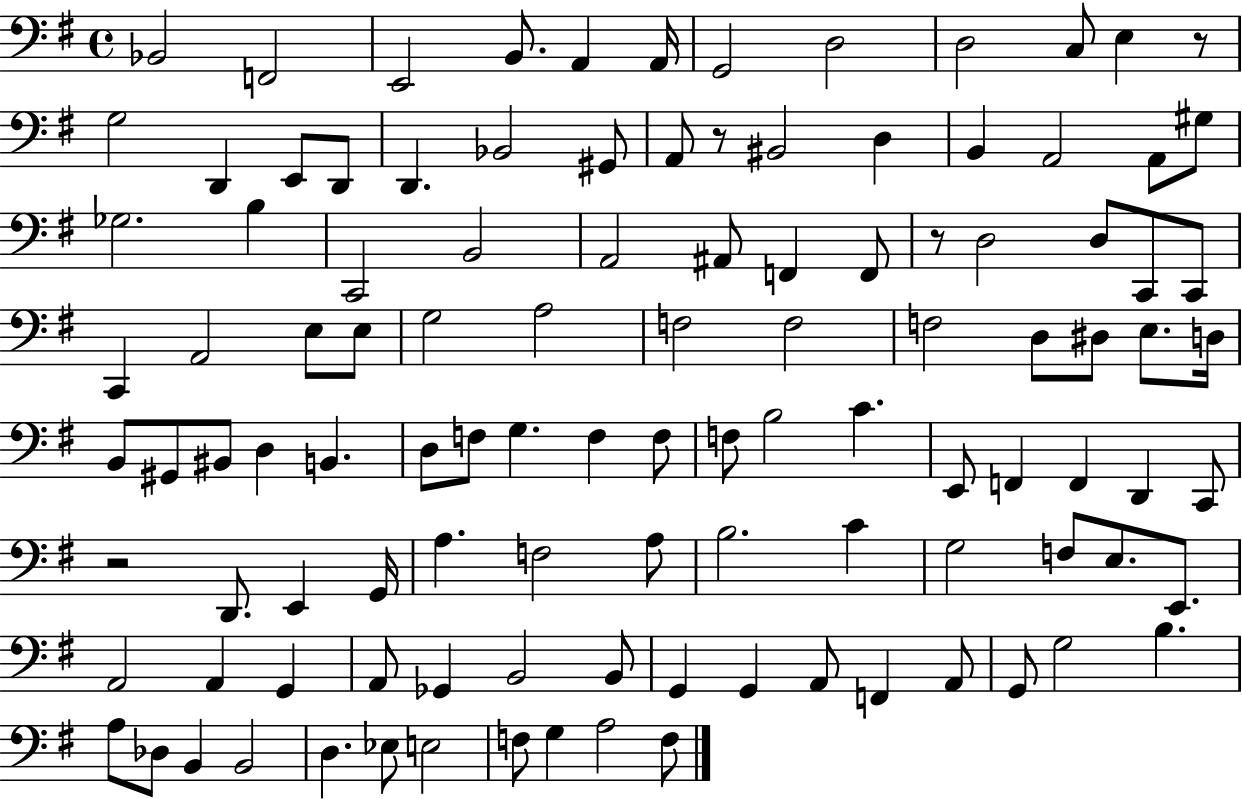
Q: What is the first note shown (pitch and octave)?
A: Bb2